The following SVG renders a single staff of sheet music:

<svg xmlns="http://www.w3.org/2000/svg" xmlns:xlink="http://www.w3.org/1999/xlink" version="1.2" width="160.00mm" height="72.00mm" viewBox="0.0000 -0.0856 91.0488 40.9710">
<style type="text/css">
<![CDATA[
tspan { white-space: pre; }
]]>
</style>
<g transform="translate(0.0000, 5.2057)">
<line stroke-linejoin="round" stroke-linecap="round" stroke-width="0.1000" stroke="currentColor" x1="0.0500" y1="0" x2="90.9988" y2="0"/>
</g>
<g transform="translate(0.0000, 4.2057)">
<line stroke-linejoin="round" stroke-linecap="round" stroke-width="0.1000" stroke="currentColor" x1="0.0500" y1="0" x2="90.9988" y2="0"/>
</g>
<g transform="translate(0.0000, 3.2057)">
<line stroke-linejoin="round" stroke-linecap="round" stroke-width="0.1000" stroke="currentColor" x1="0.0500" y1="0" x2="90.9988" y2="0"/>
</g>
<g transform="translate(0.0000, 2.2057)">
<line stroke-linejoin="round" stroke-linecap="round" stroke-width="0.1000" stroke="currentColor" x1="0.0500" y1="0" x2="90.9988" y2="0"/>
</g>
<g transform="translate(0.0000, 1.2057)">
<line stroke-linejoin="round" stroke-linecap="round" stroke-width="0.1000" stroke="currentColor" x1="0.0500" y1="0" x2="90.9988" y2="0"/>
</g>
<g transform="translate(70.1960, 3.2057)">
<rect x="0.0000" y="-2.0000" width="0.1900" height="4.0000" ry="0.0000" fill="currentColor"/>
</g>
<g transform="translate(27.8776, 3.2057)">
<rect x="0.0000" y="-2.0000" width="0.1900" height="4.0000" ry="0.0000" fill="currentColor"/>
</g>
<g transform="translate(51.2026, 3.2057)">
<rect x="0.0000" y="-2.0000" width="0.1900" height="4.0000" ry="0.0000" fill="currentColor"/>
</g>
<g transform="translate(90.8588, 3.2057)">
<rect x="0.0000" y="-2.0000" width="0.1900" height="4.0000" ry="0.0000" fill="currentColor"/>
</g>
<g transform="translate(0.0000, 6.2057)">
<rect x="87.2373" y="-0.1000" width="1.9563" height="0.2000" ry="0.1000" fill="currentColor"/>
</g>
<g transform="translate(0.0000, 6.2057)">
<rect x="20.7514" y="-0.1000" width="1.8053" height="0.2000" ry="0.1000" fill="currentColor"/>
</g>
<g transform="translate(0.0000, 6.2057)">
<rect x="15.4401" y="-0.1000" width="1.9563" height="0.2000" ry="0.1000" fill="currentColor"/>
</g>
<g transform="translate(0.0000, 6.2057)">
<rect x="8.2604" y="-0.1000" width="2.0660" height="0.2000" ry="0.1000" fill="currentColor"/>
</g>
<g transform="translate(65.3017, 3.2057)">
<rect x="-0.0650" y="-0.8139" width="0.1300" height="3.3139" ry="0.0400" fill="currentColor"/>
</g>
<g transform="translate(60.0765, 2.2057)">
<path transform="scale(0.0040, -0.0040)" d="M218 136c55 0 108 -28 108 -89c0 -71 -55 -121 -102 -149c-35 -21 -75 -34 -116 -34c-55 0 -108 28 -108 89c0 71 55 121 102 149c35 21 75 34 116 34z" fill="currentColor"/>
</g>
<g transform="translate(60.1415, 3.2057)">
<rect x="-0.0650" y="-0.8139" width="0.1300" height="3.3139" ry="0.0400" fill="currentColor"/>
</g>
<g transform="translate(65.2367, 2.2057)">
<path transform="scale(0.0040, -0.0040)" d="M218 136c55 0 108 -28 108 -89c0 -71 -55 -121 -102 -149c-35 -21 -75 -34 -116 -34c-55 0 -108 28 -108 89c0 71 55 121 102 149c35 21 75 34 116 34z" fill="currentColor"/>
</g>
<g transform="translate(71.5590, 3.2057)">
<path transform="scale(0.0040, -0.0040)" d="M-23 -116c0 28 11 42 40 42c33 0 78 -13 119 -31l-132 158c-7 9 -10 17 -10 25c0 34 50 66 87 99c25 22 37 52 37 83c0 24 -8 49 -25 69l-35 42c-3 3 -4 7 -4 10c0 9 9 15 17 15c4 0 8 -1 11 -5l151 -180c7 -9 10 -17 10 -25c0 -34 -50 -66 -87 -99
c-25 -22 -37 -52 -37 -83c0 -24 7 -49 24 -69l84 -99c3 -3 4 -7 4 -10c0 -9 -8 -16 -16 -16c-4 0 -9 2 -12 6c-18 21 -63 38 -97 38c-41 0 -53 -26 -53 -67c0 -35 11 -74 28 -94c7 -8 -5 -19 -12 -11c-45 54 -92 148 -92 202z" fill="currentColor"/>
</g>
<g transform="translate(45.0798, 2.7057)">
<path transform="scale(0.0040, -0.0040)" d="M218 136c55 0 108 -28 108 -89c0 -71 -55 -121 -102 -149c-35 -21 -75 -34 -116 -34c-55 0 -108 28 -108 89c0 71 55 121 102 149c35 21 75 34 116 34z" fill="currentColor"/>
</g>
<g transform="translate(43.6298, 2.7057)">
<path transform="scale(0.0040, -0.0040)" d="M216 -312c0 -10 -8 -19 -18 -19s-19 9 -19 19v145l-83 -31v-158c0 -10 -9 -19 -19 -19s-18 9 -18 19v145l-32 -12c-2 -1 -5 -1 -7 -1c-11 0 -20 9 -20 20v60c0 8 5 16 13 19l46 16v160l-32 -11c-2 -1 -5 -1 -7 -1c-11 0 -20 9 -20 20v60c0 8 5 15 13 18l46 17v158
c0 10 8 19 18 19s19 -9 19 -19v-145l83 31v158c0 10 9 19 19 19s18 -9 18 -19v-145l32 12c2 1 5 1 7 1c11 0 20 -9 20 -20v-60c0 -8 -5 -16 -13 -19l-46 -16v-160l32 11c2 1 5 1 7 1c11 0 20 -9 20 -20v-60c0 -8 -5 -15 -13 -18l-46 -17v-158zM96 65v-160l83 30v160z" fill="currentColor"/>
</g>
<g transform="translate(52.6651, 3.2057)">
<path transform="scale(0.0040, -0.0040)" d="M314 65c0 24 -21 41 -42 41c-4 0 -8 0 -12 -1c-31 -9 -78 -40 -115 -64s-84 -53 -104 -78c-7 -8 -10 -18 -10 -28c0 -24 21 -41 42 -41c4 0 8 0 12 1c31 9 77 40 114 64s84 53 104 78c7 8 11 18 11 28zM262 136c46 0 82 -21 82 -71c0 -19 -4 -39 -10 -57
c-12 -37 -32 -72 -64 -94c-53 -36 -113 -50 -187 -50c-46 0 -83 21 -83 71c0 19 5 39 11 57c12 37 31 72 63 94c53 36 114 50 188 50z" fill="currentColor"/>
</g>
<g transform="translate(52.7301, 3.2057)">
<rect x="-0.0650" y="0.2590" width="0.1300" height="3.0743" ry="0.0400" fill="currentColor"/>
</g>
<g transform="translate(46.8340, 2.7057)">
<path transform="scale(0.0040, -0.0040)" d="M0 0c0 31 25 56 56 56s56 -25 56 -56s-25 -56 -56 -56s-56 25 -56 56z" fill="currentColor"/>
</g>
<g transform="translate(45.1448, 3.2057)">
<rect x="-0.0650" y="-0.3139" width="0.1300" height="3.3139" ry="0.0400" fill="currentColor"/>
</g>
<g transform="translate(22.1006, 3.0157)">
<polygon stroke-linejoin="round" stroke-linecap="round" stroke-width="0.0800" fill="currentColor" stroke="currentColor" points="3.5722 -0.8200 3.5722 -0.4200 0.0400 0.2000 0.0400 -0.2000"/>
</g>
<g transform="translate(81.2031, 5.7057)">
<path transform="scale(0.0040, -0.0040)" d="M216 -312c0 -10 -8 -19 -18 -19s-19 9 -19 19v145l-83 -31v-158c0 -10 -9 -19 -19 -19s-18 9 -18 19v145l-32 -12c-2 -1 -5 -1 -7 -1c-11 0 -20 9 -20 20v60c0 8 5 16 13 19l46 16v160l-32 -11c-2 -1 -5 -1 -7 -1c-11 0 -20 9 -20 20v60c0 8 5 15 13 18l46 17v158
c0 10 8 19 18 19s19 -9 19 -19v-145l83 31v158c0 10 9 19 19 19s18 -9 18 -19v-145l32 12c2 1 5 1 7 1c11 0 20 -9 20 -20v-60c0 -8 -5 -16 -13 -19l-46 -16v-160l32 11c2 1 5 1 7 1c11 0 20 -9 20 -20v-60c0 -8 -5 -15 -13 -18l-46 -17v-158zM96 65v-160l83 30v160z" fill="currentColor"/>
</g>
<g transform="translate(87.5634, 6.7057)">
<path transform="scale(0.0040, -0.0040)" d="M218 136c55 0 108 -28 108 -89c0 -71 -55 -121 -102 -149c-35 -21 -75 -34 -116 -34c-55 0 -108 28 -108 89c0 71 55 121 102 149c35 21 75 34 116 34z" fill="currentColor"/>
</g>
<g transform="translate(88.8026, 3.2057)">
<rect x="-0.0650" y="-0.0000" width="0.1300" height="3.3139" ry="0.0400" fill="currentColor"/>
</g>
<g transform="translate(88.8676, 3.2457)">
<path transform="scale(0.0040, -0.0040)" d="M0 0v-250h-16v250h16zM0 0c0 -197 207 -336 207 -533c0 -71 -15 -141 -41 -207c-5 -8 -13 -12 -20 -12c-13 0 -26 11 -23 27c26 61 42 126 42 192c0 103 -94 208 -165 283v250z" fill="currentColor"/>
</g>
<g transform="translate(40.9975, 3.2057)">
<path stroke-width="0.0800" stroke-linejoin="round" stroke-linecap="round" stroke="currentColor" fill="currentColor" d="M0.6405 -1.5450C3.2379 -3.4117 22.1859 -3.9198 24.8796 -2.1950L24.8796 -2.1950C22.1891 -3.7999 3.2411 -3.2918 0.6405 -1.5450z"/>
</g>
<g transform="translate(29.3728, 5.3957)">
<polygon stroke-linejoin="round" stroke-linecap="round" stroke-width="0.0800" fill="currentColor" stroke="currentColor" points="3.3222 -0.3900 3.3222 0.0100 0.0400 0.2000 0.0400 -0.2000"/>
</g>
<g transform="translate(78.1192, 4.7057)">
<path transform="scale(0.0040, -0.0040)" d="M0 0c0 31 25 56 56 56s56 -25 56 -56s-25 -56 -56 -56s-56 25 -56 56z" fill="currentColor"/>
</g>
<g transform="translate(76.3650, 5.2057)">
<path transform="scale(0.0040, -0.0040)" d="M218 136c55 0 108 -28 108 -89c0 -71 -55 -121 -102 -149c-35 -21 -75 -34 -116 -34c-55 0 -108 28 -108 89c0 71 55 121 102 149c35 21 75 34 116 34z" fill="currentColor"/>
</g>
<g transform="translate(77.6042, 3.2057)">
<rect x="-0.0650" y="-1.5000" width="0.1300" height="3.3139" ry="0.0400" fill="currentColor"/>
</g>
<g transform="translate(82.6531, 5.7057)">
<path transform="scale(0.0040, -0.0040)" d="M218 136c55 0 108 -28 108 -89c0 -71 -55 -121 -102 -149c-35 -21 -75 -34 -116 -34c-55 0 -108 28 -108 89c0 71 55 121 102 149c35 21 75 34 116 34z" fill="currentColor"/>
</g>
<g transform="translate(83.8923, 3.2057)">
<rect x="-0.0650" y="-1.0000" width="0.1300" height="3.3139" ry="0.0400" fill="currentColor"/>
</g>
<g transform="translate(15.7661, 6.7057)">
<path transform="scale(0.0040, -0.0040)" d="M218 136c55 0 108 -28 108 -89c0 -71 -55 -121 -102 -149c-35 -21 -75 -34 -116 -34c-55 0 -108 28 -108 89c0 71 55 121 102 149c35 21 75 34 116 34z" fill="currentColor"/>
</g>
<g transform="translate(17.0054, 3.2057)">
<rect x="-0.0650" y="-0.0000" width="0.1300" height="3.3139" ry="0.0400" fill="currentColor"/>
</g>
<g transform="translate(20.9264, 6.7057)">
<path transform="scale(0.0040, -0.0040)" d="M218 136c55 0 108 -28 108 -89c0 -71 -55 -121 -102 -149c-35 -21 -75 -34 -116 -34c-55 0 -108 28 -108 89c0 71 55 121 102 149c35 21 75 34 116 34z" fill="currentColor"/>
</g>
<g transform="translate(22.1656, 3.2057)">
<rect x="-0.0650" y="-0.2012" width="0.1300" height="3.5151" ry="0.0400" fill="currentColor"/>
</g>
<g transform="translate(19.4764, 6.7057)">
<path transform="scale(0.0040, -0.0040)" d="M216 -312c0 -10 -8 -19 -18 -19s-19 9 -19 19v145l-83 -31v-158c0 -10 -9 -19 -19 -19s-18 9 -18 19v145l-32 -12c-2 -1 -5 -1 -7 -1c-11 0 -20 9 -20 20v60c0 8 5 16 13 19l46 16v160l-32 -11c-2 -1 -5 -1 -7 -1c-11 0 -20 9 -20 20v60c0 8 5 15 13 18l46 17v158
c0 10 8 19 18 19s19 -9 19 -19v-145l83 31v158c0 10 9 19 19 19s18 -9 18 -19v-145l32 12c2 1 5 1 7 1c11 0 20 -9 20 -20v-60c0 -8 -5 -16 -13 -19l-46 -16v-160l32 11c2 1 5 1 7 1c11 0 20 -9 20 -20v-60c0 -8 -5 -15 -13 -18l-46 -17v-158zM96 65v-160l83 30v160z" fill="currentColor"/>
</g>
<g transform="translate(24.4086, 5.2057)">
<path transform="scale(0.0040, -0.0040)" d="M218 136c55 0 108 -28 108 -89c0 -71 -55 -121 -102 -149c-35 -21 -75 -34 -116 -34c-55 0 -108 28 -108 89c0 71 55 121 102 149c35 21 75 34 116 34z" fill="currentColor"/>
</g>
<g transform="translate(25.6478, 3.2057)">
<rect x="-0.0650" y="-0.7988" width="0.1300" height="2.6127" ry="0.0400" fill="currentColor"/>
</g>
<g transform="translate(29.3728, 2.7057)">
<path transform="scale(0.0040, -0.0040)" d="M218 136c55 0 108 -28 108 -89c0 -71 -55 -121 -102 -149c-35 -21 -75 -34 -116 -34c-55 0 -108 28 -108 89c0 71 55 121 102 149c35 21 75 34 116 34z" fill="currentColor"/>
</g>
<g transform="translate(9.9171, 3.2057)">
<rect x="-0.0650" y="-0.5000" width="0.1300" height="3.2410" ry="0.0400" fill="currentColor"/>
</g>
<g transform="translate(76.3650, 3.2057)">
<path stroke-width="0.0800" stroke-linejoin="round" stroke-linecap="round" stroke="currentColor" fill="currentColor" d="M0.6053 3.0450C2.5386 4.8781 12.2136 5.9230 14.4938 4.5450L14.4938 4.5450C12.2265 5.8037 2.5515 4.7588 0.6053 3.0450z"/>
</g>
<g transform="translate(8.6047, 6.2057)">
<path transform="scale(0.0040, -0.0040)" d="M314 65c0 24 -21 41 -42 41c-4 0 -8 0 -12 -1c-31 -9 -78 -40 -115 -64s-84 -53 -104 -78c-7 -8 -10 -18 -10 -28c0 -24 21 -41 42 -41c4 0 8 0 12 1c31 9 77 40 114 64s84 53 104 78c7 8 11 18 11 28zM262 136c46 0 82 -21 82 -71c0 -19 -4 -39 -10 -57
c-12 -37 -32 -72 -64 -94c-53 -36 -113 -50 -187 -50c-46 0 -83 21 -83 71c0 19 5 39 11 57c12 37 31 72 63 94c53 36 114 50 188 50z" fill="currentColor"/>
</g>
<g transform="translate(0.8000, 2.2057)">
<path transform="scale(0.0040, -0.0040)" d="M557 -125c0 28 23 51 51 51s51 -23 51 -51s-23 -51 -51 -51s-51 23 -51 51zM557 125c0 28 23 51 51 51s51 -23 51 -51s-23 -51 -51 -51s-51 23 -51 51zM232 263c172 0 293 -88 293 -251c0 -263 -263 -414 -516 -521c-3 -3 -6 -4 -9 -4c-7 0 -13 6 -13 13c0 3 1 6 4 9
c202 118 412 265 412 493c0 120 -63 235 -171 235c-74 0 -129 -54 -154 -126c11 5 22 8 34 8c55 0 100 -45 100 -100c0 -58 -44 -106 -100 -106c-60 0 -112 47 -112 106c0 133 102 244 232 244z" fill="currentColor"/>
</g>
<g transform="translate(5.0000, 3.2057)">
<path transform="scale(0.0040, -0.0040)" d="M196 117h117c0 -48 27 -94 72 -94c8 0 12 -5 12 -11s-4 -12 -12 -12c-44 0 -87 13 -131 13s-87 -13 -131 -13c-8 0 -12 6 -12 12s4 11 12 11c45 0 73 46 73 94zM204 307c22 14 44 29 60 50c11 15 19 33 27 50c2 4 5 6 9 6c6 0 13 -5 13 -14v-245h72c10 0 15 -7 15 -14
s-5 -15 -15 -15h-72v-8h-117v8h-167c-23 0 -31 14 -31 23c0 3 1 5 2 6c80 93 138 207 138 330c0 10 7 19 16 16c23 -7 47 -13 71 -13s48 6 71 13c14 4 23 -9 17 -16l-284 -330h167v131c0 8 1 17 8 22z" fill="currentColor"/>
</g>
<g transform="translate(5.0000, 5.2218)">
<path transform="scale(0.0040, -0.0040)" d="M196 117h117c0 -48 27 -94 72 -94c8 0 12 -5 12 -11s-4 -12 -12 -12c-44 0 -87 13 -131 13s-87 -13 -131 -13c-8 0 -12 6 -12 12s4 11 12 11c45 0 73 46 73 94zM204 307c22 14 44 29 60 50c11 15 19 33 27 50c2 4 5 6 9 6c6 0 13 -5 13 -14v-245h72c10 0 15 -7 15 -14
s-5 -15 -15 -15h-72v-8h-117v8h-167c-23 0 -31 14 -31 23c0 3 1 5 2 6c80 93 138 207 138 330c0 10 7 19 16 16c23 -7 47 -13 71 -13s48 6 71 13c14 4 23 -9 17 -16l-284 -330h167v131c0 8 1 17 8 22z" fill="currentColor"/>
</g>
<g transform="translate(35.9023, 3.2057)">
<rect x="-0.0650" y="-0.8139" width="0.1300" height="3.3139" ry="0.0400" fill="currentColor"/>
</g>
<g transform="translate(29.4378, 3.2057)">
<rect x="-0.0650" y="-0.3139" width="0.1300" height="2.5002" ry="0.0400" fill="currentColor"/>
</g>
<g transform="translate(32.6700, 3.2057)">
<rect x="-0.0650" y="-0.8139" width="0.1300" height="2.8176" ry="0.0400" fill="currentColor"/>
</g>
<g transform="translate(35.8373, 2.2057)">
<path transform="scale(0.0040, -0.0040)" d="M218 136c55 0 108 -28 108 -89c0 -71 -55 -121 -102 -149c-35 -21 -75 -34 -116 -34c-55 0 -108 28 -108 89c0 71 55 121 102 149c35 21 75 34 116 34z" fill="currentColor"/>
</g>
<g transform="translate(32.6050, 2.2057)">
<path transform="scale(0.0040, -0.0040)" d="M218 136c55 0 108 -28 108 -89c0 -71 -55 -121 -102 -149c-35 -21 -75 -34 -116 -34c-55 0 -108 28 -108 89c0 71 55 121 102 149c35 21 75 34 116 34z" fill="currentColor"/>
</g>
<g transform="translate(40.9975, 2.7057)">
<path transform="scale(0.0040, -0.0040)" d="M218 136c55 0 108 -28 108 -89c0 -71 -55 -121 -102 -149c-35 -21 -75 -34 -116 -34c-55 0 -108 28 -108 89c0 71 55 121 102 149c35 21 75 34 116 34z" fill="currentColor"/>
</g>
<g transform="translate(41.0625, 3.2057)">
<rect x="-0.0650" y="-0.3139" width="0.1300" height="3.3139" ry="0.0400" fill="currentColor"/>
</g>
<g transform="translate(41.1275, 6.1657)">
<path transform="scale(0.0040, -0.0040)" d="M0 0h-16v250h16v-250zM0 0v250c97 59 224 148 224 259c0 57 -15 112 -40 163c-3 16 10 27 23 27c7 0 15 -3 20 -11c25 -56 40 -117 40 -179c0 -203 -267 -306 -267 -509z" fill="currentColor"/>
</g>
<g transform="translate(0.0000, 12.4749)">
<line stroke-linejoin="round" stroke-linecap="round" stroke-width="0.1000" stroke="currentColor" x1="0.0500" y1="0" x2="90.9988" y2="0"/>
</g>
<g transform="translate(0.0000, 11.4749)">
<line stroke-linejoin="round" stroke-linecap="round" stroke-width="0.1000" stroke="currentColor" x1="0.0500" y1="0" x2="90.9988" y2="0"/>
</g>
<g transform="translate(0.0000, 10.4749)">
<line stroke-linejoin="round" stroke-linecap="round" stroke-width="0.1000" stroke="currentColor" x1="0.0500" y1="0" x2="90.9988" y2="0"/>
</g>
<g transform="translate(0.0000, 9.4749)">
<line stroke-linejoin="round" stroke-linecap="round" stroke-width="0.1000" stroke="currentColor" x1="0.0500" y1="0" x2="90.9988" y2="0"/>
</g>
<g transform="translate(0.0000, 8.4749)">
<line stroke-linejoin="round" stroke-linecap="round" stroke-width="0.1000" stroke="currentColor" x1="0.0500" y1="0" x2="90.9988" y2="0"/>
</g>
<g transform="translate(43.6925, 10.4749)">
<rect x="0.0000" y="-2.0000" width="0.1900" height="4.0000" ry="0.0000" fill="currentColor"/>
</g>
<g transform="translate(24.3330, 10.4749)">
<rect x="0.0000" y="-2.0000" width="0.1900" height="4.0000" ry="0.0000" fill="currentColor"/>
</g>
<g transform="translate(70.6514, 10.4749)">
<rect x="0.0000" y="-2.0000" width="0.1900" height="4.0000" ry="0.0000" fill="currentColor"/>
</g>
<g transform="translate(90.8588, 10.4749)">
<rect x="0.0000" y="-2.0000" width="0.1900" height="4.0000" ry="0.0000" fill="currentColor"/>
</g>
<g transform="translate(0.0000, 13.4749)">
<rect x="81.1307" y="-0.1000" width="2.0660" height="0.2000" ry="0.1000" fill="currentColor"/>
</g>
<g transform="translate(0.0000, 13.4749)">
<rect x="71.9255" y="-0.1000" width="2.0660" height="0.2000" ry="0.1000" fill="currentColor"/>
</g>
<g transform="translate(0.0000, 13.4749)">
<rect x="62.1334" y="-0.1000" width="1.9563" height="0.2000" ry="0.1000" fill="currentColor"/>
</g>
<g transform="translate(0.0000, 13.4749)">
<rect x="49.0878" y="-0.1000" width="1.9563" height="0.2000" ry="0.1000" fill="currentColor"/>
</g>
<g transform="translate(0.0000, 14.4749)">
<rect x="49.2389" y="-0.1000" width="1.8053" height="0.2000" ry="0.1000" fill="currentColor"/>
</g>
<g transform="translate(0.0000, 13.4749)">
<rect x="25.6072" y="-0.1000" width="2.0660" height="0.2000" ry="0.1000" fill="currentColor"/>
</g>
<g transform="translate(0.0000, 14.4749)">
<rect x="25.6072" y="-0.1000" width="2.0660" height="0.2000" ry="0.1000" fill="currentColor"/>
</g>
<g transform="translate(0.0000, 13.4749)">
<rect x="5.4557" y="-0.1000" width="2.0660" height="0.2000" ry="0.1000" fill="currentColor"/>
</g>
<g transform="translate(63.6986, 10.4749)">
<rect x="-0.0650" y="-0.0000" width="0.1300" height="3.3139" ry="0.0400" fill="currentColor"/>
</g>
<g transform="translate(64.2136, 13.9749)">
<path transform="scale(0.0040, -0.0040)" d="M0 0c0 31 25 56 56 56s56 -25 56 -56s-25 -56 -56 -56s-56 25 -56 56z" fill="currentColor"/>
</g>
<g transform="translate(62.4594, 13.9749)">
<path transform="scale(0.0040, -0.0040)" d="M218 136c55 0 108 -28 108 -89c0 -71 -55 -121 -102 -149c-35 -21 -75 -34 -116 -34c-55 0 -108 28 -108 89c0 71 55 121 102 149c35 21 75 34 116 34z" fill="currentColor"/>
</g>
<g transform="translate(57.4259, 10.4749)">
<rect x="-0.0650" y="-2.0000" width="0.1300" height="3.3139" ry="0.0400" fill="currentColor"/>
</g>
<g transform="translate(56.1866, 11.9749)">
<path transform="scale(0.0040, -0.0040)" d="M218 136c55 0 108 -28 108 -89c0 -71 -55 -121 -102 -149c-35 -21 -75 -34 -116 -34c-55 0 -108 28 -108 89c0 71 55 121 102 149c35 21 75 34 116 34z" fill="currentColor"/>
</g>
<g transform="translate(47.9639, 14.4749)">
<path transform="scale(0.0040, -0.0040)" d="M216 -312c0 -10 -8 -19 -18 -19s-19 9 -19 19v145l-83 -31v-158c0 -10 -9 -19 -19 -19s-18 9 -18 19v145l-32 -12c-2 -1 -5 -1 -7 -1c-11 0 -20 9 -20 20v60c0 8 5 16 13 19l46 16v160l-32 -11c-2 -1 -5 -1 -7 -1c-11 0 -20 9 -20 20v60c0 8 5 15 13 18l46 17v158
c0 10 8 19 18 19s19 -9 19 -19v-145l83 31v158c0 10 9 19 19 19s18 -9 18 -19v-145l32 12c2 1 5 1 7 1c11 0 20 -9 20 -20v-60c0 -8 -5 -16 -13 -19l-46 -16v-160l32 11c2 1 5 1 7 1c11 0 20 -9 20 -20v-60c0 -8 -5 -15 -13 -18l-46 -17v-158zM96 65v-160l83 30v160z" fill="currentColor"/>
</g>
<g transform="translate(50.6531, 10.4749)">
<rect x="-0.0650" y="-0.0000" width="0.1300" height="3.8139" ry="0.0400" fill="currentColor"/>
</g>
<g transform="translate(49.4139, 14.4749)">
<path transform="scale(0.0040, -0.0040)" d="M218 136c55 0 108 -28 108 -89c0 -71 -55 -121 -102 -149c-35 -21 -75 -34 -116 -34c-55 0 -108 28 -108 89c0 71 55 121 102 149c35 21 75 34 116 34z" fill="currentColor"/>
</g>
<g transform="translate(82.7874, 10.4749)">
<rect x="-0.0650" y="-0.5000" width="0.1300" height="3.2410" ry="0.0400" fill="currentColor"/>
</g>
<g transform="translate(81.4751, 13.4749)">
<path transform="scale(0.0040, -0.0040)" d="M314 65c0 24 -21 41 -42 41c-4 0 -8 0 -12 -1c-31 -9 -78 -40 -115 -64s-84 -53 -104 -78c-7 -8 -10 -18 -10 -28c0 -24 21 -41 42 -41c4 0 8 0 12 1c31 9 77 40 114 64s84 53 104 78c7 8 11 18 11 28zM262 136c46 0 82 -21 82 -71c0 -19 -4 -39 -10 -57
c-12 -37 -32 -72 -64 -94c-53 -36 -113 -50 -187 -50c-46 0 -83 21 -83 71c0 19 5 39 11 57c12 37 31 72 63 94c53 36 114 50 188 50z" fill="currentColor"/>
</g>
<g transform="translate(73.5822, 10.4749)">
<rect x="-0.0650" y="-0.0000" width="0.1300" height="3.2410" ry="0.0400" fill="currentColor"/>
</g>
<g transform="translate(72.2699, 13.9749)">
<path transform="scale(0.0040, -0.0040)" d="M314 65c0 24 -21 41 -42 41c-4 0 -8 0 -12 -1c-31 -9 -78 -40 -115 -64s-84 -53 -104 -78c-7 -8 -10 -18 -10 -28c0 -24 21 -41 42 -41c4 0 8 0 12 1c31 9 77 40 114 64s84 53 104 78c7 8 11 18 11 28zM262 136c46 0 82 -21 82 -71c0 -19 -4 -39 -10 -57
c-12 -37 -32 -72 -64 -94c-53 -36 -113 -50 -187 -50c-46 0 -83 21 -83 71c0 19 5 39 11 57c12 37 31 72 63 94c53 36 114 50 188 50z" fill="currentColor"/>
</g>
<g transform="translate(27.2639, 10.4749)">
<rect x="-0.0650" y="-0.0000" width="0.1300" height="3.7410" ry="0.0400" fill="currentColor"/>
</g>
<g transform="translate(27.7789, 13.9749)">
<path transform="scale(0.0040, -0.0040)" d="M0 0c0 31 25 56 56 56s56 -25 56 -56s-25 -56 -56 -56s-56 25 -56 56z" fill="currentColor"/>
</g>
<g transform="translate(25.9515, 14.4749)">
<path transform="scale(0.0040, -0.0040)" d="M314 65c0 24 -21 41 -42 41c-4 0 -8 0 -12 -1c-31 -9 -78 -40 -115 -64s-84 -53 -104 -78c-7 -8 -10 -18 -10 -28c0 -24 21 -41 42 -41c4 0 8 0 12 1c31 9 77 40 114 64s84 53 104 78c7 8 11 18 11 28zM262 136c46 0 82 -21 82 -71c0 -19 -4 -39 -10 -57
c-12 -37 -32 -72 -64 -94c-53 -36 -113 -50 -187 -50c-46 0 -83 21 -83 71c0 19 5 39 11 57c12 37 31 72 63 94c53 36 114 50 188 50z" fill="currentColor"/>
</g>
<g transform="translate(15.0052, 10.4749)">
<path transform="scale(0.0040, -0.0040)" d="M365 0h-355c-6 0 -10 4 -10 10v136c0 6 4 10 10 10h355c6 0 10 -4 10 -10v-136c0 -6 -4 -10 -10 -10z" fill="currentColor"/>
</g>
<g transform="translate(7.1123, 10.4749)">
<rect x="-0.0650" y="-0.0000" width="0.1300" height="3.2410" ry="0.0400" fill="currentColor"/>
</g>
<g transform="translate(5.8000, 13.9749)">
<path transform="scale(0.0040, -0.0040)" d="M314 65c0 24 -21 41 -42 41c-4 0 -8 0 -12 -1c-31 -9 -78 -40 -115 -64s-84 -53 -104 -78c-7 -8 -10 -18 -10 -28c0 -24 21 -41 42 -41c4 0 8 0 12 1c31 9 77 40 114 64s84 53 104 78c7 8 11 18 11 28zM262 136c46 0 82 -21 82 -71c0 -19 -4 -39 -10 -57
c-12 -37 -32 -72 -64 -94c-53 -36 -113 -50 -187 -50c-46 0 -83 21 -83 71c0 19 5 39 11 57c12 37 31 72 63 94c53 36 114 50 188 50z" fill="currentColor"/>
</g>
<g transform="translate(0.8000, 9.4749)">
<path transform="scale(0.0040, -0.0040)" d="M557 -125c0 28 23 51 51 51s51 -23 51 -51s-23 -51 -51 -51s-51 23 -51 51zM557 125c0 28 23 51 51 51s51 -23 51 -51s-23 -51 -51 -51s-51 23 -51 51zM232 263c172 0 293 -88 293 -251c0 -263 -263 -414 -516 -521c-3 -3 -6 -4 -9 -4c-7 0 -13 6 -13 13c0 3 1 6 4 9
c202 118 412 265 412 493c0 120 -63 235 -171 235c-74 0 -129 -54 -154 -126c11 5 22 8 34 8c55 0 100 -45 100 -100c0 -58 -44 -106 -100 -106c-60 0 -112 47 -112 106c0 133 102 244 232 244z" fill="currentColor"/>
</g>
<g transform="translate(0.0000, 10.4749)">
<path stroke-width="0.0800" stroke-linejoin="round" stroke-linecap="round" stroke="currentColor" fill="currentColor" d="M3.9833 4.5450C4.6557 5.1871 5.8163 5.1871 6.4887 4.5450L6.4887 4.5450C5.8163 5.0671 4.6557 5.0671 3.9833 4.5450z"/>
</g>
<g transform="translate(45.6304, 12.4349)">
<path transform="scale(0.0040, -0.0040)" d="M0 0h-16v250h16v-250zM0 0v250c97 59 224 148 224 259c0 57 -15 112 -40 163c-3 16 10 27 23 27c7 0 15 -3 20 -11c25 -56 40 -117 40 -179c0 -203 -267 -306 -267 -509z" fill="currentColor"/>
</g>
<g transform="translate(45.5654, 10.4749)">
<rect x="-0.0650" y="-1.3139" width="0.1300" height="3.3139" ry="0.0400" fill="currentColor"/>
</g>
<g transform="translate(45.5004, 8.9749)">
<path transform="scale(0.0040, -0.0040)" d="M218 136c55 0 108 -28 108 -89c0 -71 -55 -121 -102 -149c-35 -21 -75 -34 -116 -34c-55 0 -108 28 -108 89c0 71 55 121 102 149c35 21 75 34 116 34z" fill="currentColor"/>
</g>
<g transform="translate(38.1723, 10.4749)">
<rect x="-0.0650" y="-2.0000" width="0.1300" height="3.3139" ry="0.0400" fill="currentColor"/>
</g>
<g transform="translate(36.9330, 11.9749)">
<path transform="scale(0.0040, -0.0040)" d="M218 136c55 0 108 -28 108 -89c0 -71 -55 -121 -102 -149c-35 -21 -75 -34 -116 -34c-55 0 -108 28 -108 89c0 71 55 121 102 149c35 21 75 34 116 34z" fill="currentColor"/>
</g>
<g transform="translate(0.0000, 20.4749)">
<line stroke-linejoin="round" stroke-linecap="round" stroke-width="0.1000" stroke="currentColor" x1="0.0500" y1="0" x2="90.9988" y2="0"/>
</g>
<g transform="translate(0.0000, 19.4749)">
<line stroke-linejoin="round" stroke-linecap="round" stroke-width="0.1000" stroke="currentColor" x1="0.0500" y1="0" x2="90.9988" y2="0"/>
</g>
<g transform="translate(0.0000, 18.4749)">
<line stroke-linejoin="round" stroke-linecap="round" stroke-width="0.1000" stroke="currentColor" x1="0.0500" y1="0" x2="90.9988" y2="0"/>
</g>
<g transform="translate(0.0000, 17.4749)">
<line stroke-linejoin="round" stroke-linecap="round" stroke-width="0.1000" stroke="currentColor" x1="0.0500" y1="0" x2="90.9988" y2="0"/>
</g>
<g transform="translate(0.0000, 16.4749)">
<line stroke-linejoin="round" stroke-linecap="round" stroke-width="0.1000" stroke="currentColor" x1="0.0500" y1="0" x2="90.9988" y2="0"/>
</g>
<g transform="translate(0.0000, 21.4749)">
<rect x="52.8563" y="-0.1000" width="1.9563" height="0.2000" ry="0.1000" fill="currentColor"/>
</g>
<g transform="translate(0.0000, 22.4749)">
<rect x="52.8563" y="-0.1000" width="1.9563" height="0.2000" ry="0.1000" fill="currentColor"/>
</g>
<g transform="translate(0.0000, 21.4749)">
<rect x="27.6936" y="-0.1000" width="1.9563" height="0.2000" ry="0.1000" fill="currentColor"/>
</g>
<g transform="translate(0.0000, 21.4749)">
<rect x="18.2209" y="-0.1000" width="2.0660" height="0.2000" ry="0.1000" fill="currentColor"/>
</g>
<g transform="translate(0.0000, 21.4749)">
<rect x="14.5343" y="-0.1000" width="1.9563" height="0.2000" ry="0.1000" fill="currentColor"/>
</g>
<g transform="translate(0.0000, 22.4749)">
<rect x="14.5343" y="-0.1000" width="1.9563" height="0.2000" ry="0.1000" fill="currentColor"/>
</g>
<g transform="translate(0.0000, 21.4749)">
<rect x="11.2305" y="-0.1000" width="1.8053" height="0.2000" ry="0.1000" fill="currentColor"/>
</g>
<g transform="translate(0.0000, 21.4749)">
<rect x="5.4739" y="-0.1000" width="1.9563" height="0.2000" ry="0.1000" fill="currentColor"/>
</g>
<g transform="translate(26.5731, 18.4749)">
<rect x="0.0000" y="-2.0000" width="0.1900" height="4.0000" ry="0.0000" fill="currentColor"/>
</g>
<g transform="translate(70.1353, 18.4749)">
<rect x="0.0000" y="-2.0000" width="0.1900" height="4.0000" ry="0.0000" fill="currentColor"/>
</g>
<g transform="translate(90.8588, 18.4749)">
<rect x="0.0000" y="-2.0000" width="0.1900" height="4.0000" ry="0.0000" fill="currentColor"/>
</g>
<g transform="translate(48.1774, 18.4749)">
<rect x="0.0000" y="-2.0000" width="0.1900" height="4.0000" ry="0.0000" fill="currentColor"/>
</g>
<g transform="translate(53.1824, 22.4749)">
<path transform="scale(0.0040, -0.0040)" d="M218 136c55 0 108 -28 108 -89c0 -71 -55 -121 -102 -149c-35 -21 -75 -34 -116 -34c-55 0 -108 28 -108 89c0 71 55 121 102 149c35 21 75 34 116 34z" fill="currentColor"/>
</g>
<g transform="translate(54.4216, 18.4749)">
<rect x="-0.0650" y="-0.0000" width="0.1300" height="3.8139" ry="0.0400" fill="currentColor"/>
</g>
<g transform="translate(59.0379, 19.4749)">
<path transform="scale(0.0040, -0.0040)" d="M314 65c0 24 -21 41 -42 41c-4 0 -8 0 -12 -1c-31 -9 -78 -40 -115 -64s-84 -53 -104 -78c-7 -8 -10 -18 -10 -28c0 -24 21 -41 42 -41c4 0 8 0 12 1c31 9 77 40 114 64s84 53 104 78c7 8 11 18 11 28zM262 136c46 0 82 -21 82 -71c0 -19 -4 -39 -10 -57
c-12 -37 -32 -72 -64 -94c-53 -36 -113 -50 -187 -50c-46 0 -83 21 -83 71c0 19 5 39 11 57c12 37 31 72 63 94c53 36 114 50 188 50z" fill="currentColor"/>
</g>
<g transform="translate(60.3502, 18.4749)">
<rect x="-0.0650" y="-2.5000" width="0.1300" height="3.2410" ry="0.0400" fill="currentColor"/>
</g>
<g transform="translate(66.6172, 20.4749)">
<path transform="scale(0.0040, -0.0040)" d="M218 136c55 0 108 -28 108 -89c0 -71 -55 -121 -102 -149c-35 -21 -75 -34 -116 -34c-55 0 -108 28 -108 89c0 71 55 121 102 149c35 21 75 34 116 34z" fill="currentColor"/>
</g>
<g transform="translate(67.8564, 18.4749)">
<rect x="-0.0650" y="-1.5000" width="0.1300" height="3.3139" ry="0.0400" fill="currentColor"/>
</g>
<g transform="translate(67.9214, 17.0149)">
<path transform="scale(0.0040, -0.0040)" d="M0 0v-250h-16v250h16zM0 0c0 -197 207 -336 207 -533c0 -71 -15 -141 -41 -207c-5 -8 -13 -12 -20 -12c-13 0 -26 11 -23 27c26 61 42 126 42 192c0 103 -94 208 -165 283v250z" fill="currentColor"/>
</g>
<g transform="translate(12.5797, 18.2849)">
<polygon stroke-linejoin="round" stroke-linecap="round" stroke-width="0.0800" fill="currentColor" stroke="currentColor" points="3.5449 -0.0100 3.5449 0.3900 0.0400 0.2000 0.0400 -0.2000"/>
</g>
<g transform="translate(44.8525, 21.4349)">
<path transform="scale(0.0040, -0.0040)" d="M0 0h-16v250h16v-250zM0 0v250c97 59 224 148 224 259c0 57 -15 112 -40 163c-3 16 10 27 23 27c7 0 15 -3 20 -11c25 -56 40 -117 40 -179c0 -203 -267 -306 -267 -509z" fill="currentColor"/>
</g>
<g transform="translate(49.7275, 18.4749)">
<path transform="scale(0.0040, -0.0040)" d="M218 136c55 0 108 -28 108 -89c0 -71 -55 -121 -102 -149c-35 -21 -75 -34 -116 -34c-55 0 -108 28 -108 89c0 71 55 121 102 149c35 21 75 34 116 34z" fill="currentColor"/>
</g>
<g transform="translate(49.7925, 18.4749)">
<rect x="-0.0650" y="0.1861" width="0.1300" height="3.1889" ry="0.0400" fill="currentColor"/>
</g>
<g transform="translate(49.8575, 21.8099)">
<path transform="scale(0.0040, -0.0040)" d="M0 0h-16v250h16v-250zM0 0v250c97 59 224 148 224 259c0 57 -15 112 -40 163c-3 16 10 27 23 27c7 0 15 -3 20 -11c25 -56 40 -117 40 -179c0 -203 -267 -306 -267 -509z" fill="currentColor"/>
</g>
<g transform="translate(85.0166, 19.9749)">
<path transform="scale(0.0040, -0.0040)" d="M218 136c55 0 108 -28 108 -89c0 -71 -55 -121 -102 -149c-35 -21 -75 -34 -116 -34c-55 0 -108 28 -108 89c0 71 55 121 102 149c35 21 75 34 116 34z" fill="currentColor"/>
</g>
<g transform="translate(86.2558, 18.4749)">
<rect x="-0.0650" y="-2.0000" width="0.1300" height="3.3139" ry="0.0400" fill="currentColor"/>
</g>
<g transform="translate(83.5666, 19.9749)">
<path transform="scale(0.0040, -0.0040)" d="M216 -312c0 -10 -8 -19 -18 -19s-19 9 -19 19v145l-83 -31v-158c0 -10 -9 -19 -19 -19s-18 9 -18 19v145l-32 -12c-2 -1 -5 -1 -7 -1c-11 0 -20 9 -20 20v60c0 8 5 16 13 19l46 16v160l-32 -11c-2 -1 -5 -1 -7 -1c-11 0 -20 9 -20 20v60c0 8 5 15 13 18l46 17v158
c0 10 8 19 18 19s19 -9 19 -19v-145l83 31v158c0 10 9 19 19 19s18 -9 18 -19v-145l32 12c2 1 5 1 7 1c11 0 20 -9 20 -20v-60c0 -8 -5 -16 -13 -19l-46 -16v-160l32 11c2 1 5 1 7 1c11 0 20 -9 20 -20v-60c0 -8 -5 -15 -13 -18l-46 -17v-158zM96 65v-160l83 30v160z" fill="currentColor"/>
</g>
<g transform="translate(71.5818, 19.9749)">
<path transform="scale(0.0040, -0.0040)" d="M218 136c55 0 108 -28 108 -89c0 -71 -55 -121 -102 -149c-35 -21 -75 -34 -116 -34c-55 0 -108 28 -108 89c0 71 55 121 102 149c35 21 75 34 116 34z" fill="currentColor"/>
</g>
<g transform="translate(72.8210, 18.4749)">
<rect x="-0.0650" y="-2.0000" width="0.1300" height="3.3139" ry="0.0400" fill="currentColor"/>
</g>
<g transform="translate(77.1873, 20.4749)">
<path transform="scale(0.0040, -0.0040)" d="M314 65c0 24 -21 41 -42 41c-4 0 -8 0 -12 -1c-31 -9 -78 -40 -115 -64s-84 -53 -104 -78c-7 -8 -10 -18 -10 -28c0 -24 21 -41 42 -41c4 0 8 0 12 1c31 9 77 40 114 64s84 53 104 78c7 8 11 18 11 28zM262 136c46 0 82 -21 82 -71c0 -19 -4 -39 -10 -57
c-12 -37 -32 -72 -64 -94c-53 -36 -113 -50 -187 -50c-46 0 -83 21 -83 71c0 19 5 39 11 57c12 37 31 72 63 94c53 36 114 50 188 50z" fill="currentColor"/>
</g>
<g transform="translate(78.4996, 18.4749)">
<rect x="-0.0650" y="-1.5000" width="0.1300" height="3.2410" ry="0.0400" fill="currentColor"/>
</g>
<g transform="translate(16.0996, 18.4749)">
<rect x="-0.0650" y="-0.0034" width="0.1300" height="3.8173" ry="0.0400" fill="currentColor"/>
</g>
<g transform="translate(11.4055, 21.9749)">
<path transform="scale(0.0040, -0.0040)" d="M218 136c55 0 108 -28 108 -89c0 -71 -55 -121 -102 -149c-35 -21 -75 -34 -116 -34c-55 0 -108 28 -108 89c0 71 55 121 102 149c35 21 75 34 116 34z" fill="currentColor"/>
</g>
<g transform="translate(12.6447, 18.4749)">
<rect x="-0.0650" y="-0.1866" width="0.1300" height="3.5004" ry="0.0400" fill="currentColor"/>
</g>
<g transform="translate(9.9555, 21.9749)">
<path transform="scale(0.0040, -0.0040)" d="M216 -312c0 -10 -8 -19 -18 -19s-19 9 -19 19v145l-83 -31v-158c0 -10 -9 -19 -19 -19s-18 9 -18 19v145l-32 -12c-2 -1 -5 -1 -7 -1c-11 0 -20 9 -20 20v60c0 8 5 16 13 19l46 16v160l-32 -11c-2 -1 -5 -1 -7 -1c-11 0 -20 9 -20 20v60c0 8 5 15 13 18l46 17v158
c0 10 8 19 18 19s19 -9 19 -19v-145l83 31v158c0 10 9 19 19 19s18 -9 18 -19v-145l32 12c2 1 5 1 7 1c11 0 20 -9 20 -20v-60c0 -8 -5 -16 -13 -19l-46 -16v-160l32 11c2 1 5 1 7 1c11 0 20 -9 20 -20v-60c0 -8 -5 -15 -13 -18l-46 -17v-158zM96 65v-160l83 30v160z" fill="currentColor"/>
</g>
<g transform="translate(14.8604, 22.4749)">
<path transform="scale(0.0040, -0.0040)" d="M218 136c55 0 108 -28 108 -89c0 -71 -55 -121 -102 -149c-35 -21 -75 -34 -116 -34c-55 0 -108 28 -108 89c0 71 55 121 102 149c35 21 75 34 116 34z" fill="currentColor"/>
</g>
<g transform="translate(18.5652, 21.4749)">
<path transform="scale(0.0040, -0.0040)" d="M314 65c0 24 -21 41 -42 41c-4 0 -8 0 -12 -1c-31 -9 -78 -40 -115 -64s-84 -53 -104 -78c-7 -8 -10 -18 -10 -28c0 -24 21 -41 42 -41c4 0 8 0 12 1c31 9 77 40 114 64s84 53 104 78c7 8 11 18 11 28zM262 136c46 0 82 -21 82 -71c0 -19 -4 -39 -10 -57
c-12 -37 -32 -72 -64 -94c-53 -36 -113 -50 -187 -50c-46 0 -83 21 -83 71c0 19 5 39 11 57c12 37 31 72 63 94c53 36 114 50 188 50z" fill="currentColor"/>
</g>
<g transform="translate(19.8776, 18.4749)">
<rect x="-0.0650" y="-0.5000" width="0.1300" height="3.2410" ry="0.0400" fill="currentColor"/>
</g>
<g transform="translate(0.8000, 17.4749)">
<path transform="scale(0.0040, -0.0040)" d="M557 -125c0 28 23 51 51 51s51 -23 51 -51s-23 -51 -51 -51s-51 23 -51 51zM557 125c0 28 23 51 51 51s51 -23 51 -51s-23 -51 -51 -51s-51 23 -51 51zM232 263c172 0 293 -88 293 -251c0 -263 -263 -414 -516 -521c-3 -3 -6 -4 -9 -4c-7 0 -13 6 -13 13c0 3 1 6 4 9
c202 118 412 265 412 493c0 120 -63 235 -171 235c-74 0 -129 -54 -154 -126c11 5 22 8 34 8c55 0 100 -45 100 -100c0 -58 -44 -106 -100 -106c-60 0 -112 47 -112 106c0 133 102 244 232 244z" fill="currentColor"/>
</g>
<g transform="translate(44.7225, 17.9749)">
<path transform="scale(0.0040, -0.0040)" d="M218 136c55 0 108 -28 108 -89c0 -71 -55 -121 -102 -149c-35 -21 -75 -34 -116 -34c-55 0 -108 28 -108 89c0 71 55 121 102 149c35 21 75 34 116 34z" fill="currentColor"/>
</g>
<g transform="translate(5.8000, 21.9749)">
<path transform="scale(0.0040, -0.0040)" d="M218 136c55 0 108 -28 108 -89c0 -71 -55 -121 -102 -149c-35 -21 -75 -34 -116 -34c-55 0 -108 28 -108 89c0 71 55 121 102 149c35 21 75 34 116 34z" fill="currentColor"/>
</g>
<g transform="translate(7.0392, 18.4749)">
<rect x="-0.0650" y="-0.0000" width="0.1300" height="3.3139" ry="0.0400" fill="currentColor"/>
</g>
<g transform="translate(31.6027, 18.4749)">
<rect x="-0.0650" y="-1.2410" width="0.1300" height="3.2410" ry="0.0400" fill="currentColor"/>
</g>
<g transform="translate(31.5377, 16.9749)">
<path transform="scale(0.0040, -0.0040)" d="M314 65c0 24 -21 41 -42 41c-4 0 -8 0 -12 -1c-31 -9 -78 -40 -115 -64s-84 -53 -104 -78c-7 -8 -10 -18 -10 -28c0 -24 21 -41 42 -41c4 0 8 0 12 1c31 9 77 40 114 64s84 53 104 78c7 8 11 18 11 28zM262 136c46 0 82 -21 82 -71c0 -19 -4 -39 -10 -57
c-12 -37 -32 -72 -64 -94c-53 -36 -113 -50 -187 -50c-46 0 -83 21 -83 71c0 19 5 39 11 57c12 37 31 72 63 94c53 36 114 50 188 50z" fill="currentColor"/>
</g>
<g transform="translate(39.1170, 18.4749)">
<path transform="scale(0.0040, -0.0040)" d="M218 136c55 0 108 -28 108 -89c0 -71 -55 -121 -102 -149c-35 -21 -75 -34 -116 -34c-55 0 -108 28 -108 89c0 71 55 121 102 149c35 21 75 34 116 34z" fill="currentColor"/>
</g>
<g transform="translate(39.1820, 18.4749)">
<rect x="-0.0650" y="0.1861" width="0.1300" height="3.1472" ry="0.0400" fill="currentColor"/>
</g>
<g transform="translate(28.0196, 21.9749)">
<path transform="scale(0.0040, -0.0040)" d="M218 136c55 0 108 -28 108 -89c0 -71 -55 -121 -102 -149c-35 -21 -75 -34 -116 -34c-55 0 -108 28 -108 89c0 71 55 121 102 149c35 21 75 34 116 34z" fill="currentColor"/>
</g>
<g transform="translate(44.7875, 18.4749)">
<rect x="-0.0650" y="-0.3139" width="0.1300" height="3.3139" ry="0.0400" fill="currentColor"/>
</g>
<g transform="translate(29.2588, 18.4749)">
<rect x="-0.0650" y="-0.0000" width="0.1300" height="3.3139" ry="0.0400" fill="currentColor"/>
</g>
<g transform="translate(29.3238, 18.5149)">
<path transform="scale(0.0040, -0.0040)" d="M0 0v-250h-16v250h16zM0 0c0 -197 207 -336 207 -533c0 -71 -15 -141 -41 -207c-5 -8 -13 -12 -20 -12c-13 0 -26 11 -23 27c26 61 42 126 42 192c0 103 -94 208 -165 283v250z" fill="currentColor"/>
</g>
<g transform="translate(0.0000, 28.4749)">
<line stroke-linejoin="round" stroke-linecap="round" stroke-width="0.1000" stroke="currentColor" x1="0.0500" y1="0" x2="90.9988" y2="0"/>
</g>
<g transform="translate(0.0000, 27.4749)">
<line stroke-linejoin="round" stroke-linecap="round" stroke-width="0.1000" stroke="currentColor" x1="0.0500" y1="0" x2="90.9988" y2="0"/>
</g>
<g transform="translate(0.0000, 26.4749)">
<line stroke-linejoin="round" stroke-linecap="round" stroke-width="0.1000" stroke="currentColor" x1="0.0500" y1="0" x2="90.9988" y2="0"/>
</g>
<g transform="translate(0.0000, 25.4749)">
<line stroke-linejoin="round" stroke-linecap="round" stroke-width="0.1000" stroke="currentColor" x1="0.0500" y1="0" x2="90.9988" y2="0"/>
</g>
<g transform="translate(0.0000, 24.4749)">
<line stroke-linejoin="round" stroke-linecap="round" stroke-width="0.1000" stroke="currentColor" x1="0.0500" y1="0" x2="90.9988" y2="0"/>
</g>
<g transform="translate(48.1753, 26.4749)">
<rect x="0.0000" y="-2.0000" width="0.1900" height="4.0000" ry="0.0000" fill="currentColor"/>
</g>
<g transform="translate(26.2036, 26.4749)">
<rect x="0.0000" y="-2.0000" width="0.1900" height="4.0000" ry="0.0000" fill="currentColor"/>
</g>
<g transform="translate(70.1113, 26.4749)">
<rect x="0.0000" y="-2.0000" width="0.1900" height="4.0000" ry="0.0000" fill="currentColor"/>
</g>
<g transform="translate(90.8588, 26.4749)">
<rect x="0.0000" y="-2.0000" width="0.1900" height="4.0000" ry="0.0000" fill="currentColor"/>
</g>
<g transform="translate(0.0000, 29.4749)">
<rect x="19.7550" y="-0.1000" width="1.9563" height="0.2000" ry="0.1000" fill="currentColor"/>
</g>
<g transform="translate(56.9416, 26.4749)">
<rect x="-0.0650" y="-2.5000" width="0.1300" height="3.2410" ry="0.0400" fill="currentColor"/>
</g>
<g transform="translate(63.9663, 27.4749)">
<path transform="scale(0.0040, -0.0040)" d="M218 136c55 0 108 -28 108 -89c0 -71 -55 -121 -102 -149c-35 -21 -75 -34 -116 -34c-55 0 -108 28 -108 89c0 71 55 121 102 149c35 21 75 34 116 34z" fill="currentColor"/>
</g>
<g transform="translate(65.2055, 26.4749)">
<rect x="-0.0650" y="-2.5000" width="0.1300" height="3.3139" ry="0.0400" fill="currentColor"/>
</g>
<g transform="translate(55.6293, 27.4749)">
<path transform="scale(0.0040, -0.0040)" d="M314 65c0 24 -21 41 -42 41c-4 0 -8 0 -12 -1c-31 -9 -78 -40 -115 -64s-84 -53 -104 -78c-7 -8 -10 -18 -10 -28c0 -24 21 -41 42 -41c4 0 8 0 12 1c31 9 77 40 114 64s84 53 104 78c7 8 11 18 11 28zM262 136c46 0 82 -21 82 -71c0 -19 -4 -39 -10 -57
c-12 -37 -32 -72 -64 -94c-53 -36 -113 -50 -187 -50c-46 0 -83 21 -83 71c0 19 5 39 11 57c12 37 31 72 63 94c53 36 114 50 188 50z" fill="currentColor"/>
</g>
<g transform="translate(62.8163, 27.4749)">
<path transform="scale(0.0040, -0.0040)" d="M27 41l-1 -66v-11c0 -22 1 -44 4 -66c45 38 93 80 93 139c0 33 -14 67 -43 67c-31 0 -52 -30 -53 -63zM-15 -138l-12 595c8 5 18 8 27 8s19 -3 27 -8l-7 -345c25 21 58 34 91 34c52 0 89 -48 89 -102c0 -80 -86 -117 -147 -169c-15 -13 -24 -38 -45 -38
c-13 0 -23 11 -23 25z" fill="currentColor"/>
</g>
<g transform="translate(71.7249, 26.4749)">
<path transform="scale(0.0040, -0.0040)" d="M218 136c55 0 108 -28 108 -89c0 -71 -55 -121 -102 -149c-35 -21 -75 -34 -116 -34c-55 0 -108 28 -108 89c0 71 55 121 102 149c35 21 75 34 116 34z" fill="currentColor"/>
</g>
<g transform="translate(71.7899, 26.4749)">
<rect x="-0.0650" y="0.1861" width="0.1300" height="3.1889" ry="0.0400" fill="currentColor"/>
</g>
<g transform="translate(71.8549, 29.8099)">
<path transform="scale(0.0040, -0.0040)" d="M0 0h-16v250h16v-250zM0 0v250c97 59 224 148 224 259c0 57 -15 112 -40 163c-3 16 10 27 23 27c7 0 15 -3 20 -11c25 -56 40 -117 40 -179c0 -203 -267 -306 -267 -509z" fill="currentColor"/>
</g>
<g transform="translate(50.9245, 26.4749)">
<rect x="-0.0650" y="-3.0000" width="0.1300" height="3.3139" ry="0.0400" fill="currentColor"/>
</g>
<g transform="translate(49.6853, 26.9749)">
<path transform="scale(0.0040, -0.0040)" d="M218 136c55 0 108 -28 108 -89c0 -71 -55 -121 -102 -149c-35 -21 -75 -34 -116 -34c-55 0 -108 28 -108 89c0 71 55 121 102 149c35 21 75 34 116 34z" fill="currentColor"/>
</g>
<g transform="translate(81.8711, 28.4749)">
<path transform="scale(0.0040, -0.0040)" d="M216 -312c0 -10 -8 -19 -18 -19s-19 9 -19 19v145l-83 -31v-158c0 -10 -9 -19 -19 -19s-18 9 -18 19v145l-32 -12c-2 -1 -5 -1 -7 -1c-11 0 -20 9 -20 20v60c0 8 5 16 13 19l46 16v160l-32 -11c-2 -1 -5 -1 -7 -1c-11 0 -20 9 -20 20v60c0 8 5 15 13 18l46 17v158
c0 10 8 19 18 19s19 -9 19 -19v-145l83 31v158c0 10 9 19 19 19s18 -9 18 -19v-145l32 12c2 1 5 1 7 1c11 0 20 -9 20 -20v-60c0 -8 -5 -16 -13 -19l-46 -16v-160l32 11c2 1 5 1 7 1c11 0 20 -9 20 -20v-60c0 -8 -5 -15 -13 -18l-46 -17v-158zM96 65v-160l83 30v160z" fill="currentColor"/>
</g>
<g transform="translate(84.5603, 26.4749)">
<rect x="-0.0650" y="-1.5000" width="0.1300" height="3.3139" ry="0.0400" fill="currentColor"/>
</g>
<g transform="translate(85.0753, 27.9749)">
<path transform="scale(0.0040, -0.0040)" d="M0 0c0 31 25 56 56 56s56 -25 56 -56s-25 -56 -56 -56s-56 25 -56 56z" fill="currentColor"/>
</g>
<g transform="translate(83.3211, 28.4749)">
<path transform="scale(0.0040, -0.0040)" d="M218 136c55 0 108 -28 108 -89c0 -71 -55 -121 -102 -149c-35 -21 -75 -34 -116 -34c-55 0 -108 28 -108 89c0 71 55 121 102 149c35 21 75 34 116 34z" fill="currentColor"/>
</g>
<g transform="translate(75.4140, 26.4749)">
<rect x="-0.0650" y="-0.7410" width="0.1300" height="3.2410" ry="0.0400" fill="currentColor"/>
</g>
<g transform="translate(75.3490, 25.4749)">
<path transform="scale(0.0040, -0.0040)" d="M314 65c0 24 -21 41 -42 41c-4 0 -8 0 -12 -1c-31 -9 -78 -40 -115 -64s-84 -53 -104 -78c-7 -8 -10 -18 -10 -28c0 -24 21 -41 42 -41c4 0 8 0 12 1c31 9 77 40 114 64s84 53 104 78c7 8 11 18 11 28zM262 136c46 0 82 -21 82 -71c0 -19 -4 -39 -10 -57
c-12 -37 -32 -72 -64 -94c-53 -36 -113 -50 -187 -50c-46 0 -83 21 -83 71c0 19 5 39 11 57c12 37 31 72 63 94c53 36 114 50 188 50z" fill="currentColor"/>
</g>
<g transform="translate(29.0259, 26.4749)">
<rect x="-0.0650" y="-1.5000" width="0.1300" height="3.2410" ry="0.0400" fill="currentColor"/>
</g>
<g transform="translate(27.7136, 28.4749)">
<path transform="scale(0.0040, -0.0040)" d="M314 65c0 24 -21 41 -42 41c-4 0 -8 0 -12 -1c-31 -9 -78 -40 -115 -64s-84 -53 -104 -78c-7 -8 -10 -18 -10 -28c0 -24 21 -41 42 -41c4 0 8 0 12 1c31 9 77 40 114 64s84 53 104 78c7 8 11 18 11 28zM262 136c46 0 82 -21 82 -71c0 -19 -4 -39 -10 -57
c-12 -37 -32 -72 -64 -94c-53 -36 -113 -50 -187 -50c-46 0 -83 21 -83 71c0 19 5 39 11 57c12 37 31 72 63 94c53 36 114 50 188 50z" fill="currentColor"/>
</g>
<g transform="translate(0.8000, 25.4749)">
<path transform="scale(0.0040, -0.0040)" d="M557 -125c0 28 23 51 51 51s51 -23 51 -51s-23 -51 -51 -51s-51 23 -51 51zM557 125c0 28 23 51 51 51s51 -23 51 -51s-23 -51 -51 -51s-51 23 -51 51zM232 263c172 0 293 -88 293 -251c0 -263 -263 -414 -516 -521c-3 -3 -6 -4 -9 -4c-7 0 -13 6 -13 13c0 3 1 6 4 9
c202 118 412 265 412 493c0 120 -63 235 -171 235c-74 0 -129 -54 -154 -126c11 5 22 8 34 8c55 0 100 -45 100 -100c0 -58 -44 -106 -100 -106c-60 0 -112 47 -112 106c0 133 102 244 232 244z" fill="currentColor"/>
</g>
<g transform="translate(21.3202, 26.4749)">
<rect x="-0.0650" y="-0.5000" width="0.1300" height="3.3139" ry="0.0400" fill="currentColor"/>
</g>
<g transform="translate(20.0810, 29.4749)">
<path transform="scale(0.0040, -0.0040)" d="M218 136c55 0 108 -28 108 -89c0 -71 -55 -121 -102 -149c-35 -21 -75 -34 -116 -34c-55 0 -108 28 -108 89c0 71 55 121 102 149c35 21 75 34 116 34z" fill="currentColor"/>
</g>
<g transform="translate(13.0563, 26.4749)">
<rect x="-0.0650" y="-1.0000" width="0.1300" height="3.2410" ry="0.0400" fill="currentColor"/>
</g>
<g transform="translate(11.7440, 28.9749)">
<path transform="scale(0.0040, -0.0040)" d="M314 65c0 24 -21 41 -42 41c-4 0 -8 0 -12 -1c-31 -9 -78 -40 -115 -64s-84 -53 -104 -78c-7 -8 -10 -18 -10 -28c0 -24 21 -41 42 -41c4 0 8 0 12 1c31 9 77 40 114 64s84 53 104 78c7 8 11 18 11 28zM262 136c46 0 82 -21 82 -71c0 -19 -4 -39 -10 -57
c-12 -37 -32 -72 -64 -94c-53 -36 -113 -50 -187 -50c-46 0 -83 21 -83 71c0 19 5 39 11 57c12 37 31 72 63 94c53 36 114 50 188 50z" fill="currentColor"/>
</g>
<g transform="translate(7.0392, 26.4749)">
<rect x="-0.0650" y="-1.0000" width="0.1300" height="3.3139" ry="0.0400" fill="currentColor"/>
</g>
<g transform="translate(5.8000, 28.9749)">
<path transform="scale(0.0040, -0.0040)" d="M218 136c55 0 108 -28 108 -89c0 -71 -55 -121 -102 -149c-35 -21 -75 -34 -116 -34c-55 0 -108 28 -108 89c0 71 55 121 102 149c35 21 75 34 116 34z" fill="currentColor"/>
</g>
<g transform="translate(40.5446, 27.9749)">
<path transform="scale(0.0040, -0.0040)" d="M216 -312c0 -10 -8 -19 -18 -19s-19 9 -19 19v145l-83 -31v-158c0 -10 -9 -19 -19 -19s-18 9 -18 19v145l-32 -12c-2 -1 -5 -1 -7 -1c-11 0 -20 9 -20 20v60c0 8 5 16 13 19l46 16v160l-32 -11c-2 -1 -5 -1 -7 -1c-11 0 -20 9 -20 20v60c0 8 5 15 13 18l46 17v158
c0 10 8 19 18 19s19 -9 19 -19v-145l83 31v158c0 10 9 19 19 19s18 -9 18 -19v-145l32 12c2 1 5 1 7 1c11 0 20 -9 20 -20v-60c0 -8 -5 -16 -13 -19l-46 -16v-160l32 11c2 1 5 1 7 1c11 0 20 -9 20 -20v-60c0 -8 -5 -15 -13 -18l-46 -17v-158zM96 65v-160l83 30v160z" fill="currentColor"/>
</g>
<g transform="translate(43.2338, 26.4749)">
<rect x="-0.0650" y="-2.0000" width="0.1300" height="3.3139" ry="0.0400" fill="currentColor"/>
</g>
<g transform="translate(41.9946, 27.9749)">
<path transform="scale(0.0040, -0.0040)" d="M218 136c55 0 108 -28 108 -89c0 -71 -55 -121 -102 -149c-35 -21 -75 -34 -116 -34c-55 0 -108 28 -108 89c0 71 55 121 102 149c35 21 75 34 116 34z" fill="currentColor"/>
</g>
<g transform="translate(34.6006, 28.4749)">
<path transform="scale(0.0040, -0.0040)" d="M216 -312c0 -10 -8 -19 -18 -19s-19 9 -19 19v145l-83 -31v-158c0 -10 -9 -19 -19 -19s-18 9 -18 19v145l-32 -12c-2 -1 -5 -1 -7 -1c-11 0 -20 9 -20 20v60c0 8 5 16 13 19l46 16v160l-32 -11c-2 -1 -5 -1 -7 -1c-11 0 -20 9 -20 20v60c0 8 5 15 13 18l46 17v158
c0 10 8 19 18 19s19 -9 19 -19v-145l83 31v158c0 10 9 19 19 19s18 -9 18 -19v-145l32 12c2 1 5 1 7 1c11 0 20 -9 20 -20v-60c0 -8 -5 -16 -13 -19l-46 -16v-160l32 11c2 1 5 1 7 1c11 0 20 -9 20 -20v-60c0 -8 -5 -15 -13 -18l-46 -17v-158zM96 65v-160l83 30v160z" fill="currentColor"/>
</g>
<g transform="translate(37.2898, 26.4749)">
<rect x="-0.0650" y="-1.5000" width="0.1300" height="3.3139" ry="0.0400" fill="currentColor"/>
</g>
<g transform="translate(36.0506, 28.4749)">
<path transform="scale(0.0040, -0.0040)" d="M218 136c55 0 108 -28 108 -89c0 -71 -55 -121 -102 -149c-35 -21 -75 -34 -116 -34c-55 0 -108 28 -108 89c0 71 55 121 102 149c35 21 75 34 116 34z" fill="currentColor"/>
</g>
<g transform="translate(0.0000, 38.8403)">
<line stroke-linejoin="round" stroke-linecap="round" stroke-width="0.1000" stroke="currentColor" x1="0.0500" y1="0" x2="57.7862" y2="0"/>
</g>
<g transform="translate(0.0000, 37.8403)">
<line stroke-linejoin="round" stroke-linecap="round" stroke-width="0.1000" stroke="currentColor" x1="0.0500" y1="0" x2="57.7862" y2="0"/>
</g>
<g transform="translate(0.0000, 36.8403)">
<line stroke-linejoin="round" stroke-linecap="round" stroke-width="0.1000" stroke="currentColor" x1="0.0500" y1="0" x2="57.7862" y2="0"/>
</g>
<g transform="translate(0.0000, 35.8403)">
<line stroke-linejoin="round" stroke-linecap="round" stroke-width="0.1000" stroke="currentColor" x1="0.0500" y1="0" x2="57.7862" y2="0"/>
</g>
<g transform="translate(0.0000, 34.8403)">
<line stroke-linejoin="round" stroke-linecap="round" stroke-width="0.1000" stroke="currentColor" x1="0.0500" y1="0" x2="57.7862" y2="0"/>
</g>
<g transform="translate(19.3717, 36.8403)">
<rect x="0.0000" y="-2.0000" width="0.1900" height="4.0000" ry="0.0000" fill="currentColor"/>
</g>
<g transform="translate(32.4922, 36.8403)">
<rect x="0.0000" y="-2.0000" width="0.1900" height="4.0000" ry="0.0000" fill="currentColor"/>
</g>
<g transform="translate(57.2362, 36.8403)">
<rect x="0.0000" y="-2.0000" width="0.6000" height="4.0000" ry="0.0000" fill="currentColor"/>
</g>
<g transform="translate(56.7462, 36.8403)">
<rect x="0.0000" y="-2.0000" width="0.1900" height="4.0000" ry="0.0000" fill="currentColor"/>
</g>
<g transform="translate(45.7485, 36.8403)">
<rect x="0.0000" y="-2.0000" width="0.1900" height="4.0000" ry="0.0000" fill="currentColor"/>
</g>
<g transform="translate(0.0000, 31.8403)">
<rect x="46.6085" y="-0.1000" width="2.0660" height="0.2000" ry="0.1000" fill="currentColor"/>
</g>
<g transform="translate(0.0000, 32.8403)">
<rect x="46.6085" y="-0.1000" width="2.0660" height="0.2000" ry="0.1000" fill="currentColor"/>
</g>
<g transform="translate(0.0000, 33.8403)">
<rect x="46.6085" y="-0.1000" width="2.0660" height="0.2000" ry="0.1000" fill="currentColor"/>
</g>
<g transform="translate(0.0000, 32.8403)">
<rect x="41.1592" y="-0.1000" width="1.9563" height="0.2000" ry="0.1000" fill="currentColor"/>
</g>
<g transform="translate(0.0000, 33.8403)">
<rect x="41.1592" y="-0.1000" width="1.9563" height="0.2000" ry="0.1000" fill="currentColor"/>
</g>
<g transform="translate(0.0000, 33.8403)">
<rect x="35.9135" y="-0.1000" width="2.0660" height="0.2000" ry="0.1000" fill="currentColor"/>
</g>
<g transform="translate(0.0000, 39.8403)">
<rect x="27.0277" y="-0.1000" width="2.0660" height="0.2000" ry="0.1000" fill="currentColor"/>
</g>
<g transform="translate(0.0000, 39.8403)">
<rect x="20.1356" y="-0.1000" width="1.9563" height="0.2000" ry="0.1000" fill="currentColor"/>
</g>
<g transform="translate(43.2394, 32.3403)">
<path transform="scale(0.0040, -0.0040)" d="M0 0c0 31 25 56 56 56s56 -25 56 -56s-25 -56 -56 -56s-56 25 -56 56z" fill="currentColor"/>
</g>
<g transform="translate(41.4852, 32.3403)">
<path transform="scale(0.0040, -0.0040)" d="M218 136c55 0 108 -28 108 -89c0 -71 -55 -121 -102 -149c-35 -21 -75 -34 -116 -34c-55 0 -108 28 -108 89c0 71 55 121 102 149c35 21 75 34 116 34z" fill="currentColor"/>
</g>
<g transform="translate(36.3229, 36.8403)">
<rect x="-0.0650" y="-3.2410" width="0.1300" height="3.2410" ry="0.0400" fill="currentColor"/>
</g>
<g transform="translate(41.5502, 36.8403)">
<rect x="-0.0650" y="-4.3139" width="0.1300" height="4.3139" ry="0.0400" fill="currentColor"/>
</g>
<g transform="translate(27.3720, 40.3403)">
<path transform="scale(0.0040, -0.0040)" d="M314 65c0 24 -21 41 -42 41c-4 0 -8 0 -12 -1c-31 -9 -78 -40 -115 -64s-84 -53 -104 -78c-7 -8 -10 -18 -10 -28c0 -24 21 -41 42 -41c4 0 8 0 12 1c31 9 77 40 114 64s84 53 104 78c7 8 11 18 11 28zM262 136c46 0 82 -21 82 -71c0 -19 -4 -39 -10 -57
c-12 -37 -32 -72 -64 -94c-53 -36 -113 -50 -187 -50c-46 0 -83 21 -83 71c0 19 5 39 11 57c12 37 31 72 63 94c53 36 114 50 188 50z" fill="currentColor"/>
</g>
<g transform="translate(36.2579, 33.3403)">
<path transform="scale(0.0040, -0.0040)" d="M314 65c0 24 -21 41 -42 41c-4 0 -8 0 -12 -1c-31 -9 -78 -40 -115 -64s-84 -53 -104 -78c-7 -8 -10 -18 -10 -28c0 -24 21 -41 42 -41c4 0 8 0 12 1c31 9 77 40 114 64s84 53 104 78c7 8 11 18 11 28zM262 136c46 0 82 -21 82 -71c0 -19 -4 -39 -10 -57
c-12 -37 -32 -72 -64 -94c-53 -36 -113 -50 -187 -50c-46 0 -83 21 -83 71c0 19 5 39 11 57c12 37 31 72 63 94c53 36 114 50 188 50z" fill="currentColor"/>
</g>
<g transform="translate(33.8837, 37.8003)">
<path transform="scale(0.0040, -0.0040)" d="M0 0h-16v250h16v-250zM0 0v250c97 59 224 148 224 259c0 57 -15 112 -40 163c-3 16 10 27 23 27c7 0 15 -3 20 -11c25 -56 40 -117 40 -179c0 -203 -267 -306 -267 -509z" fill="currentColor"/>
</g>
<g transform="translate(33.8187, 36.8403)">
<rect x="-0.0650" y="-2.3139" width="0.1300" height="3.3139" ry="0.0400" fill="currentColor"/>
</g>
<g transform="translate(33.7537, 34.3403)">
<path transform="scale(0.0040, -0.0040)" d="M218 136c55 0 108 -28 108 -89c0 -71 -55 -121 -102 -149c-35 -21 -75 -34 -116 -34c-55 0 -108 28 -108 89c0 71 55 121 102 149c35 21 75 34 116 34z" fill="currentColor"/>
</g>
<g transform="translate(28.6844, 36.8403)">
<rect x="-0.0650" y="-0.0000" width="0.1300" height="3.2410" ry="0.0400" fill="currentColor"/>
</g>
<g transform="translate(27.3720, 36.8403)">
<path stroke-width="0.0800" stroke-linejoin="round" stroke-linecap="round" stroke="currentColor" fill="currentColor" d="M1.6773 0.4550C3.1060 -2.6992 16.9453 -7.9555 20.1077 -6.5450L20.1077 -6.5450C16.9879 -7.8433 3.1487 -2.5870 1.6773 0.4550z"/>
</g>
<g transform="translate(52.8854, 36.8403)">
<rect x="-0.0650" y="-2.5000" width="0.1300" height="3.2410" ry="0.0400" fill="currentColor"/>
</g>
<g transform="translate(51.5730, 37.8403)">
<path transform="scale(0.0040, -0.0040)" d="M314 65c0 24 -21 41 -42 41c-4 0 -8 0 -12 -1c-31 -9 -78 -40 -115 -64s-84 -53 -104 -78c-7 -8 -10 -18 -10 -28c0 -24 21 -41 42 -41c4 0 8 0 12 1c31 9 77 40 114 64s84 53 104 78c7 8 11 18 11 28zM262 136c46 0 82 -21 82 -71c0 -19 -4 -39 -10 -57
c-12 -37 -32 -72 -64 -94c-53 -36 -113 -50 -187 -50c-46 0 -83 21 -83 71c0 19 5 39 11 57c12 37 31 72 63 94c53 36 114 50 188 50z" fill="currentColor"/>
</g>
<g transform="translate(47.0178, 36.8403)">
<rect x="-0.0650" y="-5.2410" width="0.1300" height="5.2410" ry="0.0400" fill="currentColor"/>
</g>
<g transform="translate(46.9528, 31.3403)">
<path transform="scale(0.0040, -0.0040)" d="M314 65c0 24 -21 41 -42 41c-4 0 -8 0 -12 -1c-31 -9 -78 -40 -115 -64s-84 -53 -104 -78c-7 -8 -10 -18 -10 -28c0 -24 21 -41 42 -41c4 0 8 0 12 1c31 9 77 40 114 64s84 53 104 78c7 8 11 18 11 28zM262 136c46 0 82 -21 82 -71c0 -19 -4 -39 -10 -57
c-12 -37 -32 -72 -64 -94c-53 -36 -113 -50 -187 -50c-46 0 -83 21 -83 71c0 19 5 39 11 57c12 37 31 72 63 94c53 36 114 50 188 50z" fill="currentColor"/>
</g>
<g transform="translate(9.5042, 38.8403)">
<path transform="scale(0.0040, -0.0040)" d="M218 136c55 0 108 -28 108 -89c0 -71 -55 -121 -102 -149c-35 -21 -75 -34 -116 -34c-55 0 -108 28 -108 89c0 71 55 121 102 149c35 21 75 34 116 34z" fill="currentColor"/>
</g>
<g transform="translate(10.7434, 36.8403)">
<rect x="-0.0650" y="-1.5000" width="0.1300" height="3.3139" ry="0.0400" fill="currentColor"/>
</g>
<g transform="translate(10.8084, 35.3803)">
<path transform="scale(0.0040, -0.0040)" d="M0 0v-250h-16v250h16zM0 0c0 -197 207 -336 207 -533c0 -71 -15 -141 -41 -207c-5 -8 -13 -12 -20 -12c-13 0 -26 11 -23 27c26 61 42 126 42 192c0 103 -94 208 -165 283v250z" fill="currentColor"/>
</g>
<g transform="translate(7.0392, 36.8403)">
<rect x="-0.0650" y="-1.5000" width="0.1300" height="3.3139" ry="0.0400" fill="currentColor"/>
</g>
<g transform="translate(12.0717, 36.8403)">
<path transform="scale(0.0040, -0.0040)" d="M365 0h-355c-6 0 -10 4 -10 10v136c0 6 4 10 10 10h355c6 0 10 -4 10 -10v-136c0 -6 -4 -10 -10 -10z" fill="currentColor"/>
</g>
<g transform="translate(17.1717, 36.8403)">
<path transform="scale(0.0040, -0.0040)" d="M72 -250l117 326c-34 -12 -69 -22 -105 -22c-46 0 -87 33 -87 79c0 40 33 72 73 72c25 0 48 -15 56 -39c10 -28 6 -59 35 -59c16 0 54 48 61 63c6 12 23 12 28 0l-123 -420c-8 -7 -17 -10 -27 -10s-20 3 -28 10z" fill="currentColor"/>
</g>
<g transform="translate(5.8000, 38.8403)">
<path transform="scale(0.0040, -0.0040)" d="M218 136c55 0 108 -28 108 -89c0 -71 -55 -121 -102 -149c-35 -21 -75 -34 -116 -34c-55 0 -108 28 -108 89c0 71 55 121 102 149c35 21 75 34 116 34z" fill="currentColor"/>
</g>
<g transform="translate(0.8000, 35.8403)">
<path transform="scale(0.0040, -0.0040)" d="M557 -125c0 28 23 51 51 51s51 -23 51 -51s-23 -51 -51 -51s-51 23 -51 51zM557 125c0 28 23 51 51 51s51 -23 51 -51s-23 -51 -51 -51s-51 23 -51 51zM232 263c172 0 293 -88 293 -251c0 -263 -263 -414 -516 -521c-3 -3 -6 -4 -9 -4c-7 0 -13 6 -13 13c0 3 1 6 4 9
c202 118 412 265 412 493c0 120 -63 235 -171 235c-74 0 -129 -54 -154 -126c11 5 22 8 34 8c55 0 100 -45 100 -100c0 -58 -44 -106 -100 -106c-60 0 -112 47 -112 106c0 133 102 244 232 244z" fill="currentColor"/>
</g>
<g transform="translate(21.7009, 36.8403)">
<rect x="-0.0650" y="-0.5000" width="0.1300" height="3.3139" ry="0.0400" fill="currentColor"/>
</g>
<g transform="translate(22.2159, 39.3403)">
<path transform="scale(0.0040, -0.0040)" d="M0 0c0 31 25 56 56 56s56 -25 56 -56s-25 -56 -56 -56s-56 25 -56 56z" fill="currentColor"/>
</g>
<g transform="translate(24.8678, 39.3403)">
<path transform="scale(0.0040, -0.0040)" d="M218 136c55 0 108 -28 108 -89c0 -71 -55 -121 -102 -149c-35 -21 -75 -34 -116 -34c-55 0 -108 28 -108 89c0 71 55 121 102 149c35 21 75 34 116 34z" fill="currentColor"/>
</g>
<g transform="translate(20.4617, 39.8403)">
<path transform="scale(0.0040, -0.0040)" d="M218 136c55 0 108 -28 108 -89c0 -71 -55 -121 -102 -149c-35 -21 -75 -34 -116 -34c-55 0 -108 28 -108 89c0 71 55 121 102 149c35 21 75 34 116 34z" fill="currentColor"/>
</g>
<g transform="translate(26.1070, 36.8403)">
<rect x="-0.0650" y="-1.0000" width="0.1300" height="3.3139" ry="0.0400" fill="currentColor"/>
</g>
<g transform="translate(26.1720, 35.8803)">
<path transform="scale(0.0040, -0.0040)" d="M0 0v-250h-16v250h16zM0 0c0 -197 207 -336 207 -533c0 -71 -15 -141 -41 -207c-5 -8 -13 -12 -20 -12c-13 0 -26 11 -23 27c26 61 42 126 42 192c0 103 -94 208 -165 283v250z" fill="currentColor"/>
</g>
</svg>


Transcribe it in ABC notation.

X:1
T:
M:4/4
L:1/8
K:C clef=bass
E,,4 D,,2 ^D,, G,, | E, F, F,2 (E, ^E,3 | D,4 F,2 F,2) | z2 (G,,3 ^F,,2 D,, |
D,,4) z4 | C,,6 A,,2 | G, ^C,,2 A,,2 D,,3 | D,,4 E,,4 |
D,,2 ^D,, C,, E,,4 | D,, G,4 D,2 E, | D, C,,2 B,,4 G,, | A,,2 G,,4 ^A,,2 |
F,,2 F,,4 E,,2 | G,,4 ^G,,2 ^A,,2 | C,2 B,,4 _B,,2 | D, F,4 ^G,,3 |
G,,2 G,, z4 z | E,,3 F,, (D,,4 | B, D4 F3 | A4) B,,4 |]